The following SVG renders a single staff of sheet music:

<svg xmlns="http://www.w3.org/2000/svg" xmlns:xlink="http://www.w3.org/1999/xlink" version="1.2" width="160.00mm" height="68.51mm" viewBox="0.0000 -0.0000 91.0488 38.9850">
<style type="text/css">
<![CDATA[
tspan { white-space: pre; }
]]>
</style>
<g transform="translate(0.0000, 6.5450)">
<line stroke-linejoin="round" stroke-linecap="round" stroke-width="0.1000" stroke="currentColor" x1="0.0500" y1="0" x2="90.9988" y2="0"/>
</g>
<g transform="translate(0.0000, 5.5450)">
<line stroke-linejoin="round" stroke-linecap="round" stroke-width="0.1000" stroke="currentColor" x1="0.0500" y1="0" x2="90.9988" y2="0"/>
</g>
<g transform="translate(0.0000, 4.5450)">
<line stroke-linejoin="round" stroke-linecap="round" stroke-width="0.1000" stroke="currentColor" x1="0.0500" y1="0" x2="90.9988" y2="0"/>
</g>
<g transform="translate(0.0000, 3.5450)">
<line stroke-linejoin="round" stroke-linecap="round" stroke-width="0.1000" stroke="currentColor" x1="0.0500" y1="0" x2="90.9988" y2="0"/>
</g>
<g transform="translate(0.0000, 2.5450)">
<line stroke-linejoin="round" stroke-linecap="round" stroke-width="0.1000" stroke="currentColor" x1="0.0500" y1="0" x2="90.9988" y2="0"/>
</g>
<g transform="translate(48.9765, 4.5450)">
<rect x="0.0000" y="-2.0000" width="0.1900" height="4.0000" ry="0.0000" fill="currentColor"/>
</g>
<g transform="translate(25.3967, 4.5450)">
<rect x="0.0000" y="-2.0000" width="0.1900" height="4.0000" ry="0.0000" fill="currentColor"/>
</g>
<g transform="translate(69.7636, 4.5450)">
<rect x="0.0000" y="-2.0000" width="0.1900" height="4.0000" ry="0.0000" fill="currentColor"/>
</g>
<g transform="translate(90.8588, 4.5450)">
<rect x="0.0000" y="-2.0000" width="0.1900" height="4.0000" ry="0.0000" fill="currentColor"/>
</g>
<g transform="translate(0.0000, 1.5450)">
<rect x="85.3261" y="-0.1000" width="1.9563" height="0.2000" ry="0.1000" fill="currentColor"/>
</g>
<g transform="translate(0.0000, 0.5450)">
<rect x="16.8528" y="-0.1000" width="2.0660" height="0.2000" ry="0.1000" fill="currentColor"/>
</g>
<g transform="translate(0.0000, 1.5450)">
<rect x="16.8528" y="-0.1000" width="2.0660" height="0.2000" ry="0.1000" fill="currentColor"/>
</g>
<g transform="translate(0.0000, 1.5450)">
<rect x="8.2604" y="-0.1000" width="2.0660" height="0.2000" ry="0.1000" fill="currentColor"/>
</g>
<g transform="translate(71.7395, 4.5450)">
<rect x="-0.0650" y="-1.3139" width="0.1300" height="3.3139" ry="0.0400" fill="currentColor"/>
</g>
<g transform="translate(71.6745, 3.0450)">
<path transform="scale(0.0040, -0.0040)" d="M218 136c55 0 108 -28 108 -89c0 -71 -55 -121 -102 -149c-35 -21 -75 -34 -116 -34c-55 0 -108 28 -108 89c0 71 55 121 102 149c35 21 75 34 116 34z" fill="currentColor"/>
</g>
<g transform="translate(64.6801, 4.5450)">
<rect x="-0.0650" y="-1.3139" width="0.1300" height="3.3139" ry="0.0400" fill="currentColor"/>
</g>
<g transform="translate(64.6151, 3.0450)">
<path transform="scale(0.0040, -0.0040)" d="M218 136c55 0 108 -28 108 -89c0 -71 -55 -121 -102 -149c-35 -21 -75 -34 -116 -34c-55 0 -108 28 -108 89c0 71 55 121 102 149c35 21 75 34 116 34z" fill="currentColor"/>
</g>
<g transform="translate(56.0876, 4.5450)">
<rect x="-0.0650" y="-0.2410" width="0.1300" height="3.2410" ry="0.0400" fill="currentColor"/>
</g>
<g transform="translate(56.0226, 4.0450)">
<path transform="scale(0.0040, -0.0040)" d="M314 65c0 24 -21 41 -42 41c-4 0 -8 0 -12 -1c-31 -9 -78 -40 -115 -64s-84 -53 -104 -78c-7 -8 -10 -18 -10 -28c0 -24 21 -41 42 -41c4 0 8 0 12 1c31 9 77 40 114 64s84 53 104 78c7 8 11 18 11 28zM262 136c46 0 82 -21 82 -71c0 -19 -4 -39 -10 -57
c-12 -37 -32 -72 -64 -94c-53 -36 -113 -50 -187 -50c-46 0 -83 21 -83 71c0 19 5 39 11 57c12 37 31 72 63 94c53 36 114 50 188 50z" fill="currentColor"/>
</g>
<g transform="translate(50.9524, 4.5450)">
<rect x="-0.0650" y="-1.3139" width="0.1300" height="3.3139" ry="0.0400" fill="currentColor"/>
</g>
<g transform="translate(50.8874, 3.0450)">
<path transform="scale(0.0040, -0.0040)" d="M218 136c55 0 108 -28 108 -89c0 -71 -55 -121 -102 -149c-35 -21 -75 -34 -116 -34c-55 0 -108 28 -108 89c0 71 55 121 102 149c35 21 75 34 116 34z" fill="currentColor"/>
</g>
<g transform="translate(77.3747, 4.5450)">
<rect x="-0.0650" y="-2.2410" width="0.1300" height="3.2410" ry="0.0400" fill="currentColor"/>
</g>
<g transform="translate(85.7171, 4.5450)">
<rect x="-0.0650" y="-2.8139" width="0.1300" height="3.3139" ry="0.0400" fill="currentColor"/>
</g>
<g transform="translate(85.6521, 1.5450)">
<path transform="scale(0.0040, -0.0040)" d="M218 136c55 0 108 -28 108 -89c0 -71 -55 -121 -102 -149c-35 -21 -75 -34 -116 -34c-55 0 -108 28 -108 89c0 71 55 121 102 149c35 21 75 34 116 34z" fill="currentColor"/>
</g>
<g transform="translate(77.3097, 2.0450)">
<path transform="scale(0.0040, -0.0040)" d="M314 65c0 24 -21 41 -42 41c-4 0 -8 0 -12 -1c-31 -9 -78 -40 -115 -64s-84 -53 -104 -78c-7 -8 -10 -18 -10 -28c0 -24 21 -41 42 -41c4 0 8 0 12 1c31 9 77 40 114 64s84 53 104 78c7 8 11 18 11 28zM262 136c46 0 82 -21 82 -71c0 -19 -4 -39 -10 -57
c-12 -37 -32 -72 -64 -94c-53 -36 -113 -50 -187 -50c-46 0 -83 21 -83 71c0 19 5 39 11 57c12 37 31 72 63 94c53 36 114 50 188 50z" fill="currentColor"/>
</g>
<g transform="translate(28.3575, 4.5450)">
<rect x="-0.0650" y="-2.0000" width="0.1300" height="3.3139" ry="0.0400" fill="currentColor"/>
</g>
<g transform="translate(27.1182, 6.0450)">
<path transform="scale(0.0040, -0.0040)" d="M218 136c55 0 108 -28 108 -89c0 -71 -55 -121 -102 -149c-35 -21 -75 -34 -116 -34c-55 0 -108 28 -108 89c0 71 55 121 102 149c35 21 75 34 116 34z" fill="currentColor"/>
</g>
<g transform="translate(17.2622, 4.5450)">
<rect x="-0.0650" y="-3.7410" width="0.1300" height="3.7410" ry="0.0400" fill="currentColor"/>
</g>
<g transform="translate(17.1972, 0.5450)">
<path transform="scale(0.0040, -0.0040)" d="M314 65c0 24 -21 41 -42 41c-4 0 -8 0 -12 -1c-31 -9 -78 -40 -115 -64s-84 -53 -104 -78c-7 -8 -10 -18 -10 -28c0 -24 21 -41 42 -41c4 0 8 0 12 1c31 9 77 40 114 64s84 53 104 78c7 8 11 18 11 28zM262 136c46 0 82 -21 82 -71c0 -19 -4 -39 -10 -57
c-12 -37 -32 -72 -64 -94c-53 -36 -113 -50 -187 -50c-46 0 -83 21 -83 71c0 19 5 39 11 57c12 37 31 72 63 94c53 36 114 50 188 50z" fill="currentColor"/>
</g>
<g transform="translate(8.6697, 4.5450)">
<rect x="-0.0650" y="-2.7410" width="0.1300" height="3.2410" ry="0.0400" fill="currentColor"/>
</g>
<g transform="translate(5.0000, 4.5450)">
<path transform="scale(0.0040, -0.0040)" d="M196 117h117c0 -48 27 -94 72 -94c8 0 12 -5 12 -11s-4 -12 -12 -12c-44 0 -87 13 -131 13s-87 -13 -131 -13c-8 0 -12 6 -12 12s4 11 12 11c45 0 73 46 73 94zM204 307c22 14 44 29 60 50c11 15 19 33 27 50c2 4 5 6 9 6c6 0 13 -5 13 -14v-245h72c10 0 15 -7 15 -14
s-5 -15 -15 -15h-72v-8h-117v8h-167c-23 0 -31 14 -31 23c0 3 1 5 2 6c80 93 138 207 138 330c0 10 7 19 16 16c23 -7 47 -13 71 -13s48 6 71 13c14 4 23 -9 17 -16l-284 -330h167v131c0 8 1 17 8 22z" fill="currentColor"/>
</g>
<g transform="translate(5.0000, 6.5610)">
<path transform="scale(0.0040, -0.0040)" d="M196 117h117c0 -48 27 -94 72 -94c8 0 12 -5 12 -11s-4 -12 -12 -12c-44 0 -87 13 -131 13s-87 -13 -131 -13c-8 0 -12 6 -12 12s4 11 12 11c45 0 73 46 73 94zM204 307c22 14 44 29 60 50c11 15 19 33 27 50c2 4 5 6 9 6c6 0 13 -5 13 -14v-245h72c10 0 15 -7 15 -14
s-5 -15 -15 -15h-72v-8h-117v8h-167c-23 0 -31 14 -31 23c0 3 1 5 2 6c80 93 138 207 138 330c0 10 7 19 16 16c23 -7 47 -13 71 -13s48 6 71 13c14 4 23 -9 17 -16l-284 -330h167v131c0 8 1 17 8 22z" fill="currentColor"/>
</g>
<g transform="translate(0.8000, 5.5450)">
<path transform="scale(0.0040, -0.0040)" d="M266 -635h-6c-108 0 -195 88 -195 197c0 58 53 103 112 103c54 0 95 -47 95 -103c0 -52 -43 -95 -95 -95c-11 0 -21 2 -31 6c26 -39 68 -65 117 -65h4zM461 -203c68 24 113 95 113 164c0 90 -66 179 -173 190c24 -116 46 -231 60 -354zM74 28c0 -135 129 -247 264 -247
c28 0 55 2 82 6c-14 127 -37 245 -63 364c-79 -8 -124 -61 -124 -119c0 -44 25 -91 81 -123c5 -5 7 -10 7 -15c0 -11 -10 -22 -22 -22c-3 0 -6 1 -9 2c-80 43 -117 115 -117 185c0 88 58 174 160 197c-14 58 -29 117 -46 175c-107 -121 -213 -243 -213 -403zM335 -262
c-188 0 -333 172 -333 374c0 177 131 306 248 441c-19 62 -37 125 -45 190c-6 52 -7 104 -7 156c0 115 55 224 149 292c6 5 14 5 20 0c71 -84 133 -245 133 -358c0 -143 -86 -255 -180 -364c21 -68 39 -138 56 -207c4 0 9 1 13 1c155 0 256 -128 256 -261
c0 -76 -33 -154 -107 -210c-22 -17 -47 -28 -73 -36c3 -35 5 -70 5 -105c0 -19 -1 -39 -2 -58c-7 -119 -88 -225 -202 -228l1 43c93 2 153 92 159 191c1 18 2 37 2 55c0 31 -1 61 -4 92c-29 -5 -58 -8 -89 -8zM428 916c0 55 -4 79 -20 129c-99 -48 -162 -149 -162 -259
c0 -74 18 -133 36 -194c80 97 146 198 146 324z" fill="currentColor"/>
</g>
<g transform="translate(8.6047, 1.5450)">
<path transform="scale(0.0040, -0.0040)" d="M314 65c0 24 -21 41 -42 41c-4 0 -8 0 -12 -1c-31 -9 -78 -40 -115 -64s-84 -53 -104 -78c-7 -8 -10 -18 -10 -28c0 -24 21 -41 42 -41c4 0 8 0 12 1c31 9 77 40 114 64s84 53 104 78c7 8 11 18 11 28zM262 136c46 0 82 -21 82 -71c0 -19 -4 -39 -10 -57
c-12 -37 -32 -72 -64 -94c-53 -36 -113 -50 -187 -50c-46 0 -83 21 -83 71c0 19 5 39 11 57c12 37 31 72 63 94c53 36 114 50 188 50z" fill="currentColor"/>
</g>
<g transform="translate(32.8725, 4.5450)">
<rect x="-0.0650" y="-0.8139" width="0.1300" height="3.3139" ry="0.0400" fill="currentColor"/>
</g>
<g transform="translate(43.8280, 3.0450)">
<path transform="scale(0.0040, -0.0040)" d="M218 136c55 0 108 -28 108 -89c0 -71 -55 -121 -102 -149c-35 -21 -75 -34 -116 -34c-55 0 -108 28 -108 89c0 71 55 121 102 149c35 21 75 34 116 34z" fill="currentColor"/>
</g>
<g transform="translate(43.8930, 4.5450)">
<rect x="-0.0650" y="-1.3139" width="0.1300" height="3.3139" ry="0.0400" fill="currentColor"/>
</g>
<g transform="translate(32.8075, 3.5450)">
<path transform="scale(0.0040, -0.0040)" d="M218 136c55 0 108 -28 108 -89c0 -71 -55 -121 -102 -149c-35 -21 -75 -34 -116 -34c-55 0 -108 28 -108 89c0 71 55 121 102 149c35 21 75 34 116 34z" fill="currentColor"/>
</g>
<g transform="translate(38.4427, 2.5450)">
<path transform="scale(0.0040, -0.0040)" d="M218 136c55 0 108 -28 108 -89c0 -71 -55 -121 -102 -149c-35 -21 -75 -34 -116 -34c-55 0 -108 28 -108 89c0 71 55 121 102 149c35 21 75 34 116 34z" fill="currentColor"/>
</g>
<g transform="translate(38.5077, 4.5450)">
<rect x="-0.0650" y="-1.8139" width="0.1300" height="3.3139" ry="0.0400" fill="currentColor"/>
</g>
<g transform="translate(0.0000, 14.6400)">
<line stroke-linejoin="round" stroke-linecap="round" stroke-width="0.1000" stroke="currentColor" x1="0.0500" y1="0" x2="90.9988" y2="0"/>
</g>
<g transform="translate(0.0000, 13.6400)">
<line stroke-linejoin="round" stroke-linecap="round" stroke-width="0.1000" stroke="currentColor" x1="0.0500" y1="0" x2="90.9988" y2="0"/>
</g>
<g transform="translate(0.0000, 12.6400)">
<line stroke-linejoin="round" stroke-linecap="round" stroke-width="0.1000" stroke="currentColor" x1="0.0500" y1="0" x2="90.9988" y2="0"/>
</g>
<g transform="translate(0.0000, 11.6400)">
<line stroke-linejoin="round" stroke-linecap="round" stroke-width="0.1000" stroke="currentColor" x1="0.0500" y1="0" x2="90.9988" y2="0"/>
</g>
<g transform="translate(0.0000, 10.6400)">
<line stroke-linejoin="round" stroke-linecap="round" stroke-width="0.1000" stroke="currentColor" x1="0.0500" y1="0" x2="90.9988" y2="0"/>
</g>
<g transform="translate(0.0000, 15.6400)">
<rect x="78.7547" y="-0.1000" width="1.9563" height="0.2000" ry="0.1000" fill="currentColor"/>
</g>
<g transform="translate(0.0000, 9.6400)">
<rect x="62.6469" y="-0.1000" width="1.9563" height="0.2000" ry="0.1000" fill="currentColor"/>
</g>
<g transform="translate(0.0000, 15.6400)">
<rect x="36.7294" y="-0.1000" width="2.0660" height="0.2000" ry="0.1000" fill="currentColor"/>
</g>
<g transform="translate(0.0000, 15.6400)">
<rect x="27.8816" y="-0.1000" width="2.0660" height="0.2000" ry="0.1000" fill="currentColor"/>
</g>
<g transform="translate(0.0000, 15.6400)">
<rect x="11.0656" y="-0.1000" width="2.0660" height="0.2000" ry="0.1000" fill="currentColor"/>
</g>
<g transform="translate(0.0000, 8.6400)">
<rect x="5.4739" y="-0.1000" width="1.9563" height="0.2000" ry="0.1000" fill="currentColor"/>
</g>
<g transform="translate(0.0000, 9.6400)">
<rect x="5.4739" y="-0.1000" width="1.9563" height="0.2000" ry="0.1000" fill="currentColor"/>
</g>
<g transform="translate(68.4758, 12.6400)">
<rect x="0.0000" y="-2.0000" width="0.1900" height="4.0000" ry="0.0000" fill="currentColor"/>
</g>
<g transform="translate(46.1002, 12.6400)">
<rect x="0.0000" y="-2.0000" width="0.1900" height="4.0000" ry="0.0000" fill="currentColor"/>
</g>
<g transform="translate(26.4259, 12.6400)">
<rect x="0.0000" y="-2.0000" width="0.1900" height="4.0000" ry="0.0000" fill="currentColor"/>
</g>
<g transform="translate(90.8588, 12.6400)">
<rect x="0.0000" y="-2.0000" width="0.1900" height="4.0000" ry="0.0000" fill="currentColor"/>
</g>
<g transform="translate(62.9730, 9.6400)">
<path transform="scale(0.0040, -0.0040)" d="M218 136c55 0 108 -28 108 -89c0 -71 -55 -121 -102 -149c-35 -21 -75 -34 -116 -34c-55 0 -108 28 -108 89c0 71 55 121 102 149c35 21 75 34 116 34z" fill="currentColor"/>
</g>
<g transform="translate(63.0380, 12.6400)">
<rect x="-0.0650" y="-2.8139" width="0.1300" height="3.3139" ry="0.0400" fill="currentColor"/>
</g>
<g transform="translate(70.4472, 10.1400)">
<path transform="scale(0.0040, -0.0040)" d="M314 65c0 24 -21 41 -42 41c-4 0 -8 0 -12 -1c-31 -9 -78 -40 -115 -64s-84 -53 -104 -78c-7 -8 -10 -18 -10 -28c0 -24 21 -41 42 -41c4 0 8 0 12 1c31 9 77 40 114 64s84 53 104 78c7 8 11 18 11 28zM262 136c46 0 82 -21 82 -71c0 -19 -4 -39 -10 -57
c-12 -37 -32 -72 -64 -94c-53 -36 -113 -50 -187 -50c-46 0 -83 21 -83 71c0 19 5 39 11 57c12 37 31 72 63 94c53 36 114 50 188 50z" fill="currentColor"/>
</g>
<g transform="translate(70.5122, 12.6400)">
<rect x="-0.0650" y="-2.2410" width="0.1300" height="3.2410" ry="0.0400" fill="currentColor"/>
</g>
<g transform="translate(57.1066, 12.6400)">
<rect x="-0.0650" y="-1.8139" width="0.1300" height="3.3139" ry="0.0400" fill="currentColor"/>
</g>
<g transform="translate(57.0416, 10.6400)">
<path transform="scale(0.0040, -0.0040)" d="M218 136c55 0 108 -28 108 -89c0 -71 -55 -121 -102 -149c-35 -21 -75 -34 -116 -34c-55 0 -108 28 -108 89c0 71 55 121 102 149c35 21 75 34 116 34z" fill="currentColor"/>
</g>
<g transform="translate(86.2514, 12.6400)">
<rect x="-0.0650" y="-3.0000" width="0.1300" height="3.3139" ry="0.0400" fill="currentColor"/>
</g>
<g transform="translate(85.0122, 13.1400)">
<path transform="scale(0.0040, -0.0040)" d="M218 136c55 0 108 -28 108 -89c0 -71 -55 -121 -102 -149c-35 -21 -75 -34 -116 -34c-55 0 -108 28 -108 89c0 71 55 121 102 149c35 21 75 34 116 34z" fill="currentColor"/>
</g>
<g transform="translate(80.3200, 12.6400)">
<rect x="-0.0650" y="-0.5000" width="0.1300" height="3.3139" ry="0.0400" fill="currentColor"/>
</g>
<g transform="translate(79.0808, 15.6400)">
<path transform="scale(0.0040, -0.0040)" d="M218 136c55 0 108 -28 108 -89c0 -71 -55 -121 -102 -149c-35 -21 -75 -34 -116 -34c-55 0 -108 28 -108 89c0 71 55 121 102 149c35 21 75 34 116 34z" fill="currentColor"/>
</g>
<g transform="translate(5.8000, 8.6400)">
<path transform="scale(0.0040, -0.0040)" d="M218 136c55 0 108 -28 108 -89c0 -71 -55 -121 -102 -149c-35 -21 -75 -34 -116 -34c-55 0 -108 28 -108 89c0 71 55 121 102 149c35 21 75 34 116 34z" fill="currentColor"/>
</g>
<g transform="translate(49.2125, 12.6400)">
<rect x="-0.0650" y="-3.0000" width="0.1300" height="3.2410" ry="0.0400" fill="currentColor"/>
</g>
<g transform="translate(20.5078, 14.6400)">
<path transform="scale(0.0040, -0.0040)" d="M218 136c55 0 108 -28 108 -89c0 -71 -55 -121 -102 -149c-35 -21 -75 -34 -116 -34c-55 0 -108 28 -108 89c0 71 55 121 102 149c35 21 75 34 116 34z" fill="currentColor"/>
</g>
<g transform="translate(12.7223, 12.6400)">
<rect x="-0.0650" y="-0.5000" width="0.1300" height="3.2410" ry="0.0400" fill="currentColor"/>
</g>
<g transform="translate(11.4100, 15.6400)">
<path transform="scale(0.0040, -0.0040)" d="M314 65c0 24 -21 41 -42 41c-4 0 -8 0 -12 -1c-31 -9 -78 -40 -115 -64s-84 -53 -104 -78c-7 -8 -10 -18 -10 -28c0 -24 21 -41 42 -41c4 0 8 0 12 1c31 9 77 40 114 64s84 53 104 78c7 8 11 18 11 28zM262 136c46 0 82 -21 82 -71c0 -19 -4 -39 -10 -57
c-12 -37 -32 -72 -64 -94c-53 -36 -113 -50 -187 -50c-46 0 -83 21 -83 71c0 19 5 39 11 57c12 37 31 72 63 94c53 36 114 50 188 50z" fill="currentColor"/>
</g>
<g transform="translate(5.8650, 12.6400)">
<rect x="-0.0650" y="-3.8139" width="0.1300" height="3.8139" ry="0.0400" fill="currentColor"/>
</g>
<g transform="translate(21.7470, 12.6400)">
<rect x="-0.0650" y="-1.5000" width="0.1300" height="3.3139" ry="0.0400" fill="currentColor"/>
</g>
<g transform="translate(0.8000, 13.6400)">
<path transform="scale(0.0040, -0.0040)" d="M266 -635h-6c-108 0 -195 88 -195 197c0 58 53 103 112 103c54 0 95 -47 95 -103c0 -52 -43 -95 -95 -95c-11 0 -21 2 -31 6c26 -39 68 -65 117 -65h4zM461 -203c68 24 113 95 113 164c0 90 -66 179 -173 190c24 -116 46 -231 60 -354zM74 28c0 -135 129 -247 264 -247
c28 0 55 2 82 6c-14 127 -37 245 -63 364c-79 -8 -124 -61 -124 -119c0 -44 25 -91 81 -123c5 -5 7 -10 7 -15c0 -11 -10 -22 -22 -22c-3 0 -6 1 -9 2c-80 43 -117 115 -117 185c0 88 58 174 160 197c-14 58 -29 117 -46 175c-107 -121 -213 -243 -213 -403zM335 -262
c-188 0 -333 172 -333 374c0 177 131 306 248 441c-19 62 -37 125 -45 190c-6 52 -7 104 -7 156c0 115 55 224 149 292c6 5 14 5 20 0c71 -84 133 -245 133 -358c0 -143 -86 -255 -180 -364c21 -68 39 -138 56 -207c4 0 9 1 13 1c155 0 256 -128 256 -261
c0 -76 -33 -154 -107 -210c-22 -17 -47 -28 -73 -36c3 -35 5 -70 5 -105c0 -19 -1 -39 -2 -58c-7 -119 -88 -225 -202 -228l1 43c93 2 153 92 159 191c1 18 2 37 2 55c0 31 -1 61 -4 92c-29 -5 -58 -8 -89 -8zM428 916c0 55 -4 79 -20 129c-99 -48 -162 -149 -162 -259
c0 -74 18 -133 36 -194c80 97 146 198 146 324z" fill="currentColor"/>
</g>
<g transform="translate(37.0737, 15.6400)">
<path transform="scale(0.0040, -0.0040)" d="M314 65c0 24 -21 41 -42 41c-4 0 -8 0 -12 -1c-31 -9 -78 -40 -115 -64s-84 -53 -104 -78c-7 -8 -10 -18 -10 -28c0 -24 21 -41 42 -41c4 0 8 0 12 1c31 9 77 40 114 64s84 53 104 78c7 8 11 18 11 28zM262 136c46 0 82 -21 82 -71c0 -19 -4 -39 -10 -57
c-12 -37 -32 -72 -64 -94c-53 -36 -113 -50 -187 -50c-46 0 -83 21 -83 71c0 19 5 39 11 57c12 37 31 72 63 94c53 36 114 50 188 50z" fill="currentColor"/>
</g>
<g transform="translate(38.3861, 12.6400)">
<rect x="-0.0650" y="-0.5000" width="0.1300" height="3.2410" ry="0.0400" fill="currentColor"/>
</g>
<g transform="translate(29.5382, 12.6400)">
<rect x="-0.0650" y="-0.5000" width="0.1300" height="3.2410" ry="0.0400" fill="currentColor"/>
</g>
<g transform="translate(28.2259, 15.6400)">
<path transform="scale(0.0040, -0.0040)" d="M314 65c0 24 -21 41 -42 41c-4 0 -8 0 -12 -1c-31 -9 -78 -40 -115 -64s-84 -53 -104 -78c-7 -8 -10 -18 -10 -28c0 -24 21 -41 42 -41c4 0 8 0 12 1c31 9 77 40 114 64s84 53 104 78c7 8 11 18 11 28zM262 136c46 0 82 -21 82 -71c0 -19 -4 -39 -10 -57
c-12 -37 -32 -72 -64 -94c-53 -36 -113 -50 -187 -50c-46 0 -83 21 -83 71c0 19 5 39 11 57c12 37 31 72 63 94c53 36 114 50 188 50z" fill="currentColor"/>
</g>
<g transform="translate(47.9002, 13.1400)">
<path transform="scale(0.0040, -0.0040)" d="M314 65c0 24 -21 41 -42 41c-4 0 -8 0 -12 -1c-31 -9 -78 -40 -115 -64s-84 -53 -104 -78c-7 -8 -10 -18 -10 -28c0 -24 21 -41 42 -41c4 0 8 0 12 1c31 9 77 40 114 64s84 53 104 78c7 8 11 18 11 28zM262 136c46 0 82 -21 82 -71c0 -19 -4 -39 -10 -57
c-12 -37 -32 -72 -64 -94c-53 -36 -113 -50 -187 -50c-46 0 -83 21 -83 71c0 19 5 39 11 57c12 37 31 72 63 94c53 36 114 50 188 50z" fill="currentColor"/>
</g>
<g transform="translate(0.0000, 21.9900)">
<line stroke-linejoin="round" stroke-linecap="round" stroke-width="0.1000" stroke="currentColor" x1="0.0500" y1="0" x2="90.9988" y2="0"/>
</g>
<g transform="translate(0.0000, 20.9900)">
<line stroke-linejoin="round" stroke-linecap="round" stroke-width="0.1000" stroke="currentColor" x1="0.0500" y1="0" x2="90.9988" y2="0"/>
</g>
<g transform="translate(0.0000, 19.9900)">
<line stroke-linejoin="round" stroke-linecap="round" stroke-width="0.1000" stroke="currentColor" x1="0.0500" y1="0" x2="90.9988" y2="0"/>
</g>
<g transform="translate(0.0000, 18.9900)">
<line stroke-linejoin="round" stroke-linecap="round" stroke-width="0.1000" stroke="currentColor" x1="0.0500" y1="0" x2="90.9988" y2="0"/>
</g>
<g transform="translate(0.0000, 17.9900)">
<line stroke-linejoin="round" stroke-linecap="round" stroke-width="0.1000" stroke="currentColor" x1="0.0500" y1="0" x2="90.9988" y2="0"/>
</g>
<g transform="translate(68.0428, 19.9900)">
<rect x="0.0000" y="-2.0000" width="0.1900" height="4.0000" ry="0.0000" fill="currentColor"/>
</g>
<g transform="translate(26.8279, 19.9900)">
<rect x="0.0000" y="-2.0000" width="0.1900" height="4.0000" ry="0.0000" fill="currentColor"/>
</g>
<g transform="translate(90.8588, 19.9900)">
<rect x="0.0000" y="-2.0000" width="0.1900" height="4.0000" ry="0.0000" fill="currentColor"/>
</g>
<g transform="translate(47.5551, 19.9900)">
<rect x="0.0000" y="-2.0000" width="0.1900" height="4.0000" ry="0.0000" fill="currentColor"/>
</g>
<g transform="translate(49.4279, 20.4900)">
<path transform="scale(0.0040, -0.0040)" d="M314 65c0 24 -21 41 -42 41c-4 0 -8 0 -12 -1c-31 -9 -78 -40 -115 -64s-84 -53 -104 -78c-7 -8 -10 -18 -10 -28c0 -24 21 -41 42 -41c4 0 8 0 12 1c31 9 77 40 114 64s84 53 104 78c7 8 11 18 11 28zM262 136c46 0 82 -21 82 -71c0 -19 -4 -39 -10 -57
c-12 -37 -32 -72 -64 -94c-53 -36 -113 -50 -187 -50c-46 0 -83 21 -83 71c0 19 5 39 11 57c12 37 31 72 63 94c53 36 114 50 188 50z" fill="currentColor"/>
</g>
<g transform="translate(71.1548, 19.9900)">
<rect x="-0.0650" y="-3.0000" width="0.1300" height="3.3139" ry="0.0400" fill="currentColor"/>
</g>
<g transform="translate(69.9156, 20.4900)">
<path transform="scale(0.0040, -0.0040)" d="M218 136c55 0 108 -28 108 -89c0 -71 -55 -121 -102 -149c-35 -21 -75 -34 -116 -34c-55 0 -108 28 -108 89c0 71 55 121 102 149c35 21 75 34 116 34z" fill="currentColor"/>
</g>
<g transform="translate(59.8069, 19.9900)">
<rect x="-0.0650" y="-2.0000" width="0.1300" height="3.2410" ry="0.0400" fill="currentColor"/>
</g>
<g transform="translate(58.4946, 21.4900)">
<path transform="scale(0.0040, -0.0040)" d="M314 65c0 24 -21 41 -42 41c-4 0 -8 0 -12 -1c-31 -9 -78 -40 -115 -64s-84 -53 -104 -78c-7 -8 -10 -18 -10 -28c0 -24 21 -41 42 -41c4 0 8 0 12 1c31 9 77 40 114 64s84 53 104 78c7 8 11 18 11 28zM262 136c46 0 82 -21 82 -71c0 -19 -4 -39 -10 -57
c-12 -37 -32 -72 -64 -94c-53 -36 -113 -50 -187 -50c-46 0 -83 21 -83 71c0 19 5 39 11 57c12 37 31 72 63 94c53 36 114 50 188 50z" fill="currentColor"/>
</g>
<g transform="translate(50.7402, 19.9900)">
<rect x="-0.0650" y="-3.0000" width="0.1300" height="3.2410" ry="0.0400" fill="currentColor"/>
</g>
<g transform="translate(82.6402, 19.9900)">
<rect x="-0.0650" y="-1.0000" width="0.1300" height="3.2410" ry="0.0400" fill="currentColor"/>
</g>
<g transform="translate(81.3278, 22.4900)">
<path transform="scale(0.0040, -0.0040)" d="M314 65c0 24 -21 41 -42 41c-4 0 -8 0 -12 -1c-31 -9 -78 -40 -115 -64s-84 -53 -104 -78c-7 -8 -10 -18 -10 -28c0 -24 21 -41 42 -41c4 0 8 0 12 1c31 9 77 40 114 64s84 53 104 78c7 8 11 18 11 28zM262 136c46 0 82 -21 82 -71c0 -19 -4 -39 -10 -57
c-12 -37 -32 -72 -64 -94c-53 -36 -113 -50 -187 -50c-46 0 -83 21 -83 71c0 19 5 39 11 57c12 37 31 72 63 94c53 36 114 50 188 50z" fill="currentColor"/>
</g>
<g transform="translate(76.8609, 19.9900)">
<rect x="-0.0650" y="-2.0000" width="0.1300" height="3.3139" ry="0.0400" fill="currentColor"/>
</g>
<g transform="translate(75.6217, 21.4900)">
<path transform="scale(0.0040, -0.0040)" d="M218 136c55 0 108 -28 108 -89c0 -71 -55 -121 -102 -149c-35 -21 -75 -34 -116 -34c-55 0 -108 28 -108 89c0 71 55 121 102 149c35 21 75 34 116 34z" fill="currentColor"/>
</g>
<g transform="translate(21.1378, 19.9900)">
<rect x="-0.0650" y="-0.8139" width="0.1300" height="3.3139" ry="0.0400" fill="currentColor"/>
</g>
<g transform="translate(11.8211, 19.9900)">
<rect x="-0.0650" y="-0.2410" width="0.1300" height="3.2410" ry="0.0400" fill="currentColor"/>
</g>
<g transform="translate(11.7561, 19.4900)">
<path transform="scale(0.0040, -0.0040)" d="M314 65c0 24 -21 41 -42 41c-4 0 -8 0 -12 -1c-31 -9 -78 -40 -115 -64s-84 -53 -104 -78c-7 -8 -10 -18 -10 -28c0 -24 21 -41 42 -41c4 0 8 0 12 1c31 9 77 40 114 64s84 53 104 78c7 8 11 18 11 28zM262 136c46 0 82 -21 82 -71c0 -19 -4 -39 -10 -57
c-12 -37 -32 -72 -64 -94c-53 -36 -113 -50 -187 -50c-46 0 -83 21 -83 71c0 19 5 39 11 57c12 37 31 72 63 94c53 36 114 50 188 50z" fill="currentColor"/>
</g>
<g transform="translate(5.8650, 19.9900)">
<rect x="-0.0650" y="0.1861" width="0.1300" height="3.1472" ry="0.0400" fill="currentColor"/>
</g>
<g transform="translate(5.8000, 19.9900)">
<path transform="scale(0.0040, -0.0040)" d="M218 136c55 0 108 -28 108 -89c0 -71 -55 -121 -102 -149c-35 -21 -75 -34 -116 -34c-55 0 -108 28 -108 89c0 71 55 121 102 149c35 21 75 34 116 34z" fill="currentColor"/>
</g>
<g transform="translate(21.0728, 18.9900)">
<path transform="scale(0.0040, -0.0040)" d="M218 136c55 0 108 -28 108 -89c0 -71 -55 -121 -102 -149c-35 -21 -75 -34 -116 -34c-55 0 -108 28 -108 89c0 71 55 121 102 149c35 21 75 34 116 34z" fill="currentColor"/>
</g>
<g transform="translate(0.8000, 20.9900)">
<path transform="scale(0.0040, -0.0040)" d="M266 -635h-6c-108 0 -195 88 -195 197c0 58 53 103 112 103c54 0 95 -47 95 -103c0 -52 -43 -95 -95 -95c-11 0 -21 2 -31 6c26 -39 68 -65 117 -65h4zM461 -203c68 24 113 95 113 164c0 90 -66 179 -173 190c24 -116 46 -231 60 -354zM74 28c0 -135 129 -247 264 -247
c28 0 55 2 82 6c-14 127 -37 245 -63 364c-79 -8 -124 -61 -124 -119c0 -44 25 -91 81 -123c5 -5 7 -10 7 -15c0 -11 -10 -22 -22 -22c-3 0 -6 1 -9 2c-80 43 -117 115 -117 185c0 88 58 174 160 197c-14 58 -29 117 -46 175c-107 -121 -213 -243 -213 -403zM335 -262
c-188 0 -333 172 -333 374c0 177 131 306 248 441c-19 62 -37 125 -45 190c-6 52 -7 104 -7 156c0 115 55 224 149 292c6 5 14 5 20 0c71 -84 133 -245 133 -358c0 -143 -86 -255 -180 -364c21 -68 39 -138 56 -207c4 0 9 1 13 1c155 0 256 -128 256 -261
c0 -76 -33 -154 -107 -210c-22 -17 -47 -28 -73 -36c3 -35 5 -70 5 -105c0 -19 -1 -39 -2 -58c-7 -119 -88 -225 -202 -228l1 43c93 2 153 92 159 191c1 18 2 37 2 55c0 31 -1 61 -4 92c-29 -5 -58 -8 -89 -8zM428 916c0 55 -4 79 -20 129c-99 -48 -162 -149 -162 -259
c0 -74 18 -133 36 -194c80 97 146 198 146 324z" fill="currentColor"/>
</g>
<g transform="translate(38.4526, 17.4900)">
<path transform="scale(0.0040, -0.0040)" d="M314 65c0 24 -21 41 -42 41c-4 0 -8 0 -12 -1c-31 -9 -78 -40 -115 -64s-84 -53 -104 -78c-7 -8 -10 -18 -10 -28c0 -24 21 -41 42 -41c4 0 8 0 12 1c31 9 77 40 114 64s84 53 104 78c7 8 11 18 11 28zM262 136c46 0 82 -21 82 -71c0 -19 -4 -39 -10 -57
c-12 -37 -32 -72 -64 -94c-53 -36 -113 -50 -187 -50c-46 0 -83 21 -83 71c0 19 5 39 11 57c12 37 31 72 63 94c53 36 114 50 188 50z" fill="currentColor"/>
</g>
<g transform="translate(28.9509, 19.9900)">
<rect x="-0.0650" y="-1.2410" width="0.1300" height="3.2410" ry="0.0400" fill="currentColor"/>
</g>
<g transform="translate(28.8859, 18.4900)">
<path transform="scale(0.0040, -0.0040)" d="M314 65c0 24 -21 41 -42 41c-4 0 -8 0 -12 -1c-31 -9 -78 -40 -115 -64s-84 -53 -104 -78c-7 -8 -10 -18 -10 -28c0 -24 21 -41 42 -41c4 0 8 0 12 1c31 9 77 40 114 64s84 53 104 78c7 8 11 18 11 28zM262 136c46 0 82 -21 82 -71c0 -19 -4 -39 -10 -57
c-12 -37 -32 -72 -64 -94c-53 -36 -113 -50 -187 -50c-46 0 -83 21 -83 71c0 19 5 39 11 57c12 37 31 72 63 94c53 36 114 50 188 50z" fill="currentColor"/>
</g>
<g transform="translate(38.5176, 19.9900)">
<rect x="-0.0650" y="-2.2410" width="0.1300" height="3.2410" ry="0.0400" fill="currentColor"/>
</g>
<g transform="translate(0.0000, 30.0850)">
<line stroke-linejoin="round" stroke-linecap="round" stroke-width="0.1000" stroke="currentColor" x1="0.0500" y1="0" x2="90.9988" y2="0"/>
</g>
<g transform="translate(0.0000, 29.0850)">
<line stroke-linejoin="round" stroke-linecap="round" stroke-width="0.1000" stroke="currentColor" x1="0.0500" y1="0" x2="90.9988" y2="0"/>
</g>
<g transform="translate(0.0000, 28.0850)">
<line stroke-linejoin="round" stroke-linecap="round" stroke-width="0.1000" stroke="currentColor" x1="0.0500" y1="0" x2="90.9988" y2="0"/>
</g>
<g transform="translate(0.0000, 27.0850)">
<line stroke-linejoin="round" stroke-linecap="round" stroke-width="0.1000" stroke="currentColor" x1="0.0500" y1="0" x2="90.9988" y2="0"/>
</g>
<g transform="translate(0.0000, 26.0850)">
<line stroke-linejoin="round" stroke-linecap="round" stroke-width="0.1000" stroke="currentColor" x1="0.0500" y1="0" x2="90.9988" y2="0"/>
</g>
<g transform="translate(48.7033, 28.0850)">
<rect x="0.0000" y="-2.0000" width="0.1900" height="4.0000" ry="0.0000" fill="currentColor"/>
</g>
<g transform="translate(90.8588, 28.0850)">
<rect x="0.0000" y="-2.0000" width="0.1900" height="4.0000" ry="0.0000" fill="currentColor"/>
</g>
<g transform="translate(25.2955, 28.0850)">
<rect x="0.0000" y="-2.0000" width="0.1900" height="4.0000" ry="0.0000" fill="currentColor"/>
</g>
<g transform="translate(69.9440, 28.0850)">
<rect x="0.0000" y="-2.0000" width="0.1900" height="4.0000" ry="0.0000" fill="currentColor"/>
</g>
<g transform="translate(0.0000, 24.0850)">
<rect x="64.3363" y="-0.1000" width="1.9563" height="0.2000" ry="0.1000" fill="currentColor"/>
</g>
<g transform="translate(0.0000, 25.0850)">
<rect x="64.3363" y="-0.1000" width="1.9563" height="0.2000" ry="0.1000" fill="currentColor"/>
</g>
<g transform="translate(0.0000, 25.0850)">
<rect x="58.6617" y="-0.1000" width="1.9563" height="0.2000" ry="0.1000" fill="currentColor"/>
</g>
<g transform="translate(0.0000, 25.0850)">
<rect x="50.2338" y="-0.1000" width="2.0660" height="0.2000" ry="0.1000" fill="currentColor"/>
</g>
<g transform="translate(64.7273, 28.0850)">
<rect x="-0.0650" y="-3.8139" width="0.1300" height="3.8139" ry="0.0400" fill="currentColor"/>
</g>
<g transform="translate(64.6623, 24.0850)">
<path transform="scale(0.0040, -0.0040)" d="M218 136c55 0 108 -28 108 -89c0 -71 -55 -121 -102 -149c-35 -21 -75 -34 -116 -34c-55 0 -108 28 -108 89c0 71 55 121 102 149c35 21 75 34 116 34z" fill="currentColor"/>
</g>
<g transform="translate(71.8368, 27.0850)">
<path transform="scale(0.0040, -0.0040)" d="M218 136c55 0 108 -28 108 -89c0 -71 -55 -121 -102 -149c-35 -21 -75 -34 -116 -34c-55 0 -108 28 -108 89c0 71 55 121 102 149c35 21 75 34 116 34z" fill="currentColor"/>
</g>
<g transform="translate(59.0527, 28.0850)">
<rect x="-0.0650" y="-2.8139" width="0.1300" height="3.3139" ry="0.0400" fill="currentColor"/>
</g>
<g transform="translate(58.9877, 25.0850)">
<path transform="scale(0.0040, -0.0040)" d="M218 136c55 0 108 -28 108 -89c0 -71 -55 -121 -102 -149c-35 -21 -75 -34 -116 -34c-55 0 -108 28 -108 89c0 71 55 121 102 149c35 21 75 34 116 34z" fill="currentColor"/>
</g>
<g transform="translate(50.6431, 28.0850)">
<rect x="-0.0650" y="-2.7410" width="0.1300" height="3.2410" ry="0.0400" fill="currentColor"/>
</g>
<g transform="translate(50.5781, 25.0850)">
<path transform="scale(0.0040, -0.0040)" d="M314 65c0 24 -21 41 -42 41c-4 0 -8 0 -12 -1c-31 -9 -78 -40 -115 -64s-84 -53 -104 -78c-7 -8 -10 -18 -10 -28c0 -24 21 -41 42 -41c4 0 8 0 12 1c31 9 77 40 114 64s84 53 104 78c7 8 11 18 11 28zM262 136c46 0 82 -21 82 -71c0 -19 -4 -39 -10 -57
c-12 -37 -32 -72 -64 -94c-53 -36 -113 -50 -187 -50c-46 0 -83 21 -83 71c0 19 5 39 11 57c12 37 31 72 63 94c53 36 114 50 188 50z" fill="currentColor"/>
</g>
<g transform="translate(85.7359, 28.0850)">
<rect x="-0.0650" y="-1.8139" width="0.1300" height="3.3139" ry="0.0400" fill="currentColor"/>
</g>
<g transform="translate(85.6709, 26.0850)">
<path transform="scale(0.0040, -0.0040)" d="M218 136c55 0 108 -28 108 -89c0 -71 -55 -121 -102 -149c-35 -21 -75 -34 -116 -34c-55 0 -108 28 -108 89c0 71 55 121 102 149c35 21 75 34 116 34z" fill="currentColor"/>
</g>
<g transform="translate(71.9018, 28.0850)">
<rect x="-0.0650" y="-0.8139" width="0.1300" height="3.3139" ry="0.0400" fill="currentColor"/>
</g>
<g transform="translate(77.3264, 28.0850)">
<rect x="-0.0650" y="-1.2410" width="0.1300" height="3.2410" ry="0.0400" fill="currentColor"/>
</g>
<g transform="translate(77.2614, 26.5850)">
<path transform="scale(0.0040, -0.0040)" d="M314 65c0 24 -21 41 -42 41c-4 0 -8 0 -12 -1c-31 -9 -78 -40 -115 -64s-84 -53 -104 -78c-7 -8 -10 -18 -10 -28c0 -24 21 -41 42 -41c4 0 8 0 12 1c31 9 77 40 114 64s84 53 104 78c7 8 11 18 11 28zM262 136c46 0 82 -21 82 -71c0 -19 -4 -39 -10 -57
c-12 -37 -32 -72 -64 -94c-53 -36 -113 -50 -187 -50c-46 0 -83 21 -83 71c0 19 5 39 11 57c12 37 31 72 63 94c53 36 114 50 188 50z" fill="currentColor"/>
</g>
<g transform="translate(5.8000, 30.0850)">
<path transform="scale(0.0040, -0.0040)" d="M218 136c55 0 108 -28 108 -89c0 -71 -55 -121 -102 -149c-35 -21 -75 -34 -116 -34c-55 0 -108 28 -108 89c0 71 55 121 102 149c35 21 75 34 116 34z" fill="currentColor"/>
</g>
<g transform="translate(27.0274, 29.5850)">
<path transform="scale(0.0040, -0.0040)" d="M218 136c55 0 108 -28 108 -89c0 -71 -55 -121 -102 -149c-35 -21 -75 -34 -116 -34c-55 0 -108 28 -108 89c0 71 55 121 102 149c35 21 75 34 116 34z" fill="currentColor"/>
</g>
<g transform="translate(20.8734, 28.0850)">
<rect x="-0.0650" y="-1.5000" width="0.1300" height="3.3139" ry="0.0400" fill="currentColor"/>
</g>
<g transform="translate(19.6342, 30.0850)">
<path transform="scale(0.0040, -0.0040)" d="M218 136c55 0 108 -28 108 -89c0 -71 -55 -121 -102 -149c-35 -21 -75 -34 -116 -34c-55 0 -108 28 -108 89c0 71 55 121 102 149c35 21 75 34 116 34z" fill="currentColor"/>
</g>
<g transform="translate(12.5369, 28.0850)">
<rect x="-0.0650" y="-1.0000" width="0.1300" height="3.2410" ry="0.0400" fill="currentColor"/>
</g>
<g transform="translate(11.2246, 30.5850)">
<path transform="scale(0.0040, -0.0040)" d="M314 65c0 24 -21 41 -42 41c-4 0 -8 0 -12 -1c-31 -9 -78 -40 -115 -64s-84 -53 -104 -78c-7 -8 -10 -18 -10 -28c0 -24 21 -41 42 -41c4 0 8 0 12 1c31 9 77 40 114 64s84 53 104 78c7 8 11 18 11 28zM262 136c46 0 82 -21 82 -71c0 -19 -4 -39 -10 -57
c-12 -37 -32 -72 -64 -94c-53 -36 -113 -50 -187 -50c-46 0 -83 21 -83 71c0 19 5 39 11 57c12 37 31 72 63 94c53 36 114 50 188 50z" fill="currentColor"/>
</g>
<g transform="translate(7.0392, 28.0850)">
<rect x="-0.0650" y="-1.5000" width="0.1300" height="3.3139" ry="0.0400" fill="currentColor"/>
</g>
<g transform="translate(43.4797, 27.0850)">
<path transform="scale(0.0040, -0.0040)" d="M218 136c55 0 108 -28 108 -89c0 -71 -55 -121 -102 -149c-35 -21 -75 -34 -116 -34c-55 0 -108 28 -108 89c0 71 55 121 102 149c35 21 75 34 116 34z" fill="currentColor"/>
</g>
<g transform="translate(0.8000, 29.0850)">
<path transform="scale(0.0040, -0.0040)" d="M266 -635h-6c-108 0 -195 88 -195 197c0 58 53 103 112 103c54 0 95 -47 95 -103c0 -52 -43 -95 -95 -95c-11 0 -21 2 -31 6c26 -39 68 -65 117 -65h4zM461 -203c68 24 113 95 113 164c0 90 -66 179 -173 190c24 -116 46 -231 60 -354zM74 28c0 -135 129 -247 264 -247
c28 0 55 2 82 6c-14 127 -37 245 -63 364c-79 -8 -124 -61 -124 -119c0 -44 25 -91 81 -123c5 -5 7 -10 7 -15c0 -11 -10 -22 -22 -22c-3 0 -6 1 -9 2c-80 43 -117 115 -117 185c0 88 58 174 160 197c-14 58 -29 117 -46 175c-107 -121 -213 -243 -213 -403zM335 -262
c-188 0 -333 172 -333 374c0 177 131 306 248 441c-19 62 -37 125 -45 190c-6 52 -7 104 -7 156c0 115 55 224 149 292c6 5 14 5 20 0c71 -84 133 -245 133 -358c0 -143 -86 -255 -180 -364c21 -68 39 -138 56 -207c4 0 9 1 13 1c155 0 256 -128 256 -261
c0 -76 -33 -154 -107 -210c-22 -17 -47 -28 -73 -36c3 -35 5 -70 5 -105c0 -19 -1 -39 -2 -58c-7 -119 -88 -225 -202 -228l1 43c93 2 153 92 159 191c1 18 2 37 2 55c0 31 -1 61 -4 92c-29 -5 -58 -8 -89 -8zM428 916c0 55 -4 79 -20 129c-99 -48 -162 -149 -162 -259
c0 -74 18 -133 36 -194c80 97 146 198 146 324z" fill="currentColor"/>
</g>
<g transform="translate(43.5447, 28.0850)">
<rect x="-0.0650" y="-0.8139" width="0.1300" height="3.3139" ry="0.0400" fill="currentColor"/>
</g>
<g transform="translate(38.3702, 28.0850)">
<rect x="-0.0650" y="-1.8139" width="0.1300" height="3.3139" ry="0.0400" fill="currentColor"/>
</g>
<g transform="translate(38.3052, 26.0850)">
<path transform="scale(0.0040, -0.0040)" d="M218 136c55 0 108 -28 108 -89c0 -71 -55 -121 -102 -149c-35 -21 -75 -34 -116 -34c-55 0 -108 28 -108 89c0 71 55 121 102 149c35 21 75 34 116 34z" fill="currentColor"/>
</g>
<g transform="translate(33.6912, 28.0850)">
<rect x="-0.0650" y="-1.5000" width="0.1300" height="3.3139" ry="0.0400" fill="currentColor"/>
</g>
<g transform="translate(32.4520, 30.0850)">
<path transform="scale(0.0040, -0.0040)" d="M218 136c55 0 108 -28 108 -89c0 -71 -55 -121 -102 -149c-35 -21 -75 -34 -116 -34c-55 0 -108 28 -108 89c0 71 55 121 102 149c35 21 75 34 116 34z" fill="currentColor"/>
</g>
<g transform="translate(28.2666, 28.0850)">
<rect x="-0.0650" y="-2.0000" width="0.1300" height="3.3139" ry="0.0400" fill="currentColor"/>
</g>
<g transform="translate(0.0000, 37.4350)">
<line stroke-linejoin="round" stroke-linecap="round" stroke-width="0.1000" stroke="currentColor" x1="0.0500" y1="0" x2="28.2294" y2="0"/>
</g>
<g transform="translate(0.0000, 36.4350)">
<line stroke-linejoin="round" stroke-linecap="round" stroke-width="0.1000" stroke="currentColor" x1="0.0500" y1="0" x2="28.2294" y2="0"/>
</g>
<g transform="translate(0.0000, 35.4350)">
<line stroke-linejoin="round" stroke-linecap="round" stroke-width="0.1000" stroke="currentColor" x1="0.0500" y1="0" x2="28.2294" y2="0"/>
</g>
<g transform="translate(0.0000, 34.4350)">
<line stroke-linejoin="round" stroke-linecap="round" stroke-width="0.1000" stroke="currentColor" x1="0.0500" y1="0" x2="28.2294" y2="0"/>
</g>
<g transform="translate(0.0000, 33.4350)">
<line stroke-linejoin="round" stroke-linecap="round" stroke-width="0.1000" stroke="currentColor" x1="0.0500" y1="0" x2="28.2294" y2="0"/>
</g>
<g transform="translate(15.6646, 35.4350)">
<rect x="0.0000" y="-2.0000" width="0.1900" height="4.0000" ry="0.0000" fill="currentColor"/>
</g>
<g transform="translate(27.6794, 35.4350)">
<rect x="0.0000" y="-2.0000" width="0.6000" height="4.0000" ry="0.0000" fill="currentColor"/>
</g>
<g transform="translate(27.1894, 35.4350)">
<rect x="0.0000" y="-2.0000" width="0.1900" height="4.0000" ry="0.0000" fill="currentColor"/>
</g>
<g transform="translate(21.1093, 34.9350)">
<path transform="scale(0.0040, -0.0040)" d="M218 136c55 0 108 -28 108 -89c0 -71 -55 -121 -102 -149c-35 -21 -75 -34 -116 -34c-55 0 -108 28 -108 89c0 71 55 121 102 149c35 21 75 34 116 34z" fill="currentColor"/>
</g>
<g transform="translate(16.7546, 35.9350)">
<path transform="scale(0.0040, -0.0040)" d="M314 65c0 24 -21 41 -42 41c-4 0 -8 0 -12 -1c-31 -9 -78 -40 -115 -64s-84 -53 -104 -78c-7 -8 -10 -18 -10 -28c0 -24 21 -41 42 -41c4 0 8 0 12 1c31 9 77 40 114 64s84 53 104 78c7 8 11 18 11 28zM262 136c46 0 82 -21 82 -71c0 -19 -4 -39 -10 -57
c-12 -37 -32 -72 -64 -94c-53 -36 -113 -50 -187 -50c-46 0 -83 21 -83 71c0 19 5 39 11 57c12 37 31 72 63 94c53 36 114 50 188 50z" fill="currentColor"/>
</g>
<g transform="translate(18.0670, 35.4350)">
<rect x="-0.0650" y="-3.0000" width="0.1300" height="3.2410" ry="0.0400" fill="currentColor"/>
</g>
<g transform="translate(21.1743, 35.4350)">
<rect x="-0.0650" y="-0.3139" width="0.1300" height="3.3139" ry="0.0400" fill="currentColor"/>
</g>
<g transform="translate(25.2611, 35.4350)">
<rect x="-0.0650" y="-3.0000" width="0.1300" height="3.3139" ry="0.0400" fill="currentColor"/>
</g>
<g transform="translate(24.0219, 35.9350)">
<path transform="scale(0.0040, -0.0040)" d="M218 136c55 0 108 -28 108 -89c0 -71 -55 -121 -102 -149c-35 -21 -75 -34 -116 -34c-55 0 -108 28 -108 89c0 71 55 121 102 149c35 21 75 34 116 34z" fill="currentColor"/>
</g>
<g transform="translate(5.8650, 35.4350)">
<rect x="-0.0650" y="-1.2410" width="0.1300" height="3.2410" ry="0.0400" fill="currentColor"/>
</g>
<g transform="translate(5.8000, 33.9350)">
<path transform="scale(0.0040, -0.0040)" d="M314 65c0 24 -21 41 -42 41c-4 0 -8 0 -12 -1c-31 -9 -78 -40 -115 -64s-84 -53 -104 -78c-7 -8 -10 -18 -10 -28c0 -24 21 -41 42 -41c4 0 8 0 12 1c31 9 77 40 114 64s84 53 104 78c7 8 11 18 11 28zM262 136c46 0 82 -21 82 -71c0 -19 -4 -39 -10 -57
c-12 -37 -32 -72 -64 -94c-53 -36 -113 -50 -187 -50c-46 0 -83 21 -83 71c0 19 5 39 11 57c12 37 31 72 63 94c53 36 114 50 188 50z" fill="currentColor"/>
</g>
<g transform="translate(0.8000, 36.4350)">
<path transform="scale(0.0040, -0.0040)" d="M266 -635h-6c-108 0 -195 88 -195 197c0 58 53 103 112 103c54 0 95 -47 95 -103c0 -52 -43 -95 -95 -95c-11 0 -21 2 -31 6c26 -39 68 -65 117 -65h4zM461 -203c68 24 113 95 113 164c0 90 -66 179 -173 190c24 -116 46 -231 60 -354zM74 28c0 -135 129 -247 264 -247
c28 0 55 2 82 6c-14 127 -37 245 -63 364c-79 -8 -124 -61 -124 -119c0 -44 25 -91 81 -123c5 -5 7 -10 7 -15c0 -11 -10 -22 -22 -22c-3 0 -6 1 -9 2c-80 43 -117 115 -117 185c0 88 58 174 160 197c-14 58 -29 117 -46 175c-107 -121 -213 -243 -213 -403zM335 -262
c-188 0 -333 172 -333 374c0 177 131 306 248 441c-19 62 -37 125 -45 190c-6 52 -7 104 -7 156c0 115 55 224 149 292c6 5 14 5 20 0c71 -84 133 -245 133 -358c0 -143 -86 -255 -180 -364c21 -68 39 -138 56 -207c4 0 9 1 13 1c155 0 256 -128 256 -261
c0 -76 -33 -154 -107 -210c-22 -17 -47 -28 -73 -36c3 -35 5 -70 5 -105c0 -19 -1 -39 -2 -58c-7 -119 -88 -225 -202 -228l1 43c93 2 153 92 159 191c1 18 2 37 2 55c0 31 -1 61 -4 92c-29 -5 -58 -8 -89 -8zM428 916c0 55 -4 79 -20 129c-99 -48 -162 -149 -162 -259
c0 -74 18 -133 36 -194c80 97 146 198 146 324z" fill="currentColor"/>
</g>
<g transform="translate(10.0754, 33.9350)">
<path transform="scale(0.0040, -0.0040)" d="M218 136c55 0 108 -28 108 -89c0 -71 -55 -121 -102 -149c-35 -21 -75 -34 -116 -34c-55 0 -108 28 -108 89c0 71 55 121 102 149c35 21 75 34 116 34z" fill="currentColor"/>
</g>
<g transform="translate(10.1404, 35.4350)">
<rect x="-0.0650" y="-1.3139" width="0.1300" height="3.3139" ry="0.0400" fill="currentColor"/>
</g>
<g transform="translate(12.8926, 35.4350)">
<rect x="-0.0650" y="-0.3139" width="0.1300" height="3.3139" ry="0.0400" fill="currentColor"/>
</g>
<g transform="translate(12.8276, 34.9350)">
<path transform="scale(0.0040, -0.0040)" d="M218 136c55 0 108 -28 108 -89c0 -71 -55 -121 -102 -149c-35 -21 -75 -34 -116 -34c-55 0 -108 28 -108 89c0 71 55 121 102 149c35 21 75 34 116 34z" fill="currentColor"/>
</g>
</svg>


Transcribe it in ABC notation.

X:1
T:
M:4/4
L:1/8
K:C
a4 c'4 | F2 d2 f2 e2 | e2 c4 e2 | e2 g4 a2 |
c'2 C4 E2 | C4 C4 | A4 f2 a2 | g4 C2 A2 |
B2 c4 d2 | e4 g4 | A4 F4 | A2 F2 D4 |
E2 D4 E2 | F2 E2 f2 d2 | a4 a2 c'2 | d2 e4 f2 |
e4 e2 c2 | A4 c2 A2 |]